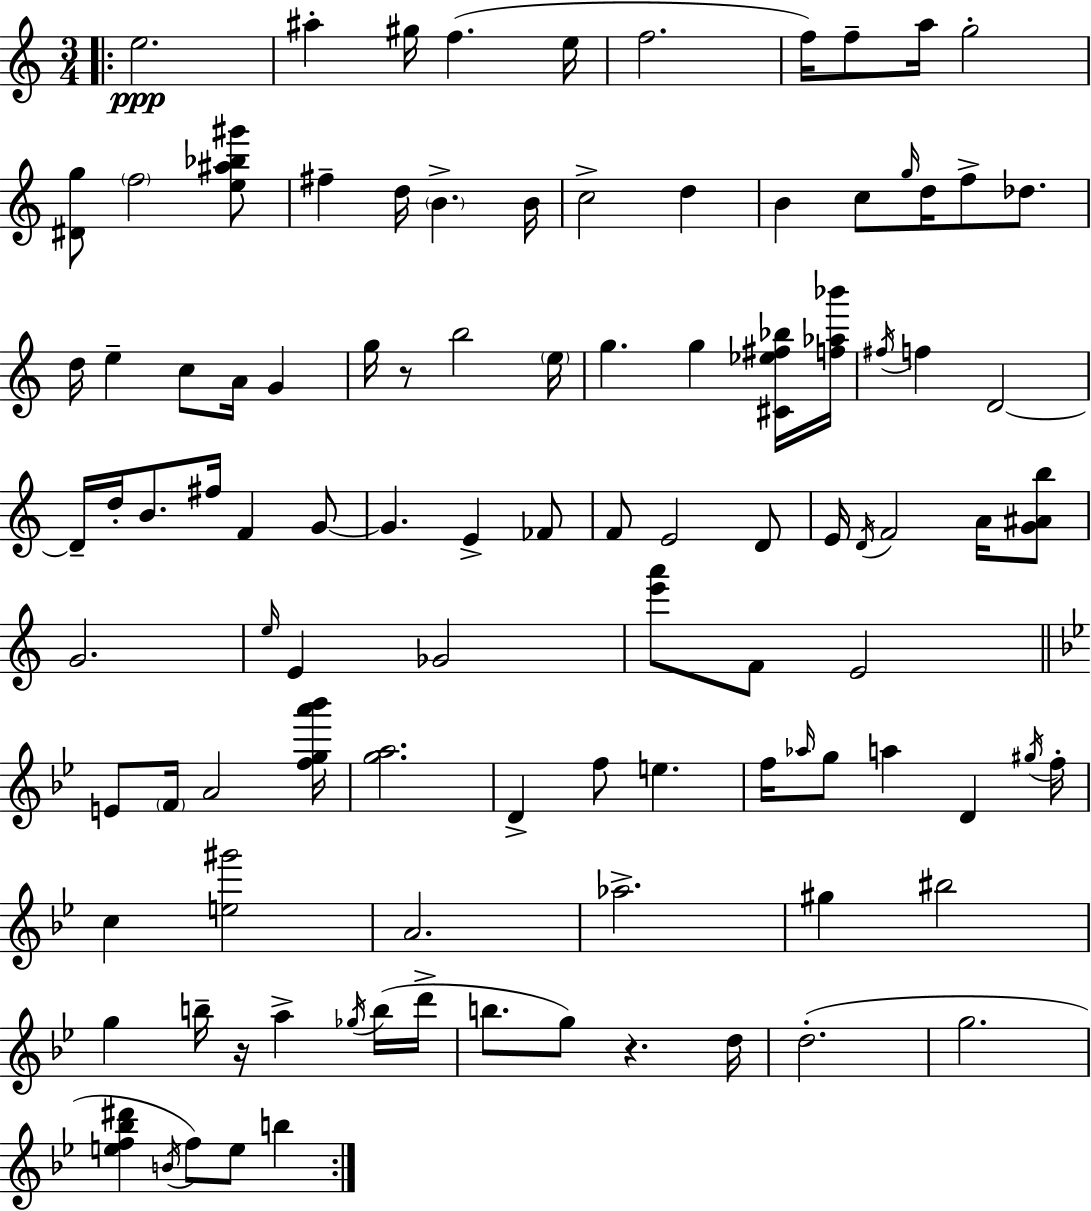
E5/h. A#5/q G#5/s F5/q. E5/s F5/h. F5/s F5/e A5/s G5/h [D#4,G5]/e F5/h [E5,A#5,Bb5,G#6]/e F#5/q D5/s B4/q. B4/s C5/h D5/q B4/q C5/e {G5/s} D5/s F5/e Db5/e. D5/s E5/q C5/e A4/s G4/q G5/s R/e B5/h E5/s G5/q. G5/q [C#4,Eb5,F#5,Bb5]/s [F5,Ab5,Bb6]/s {F#5/s} F5/q D4/h D4/s D5/s B4/e. F#5/s F4/q G4/e G4/q. E4/q Fb4/e F4/e E4/h D4/e E4/s {D4/s} F4/h A4/s [G4,A#4,B5]/e G4/h. {E5/s} E4/q Gb4/h [E6,A6]/e F4/e E4/h E4/e F4/s A4/h [F5,G5,A6,Bb6]/s [G5,A5]/h. D4/q F5/e E5/q. F5/s {Ab5/s} G5/e A5/q D4/q {G#5/s} F5/s C5/q [E5,G#6]/h A4/h. Ab5/h. G#5/q B#5/h G5/q B5/s R/s A5/q {Gb5/s} B5/s D6/s B5/e. G5/e R/q. D5/s D5/h. G5/h. [E5,F5,Bb5,D#6]/q {B4/s} F5/e E5/e B5/q